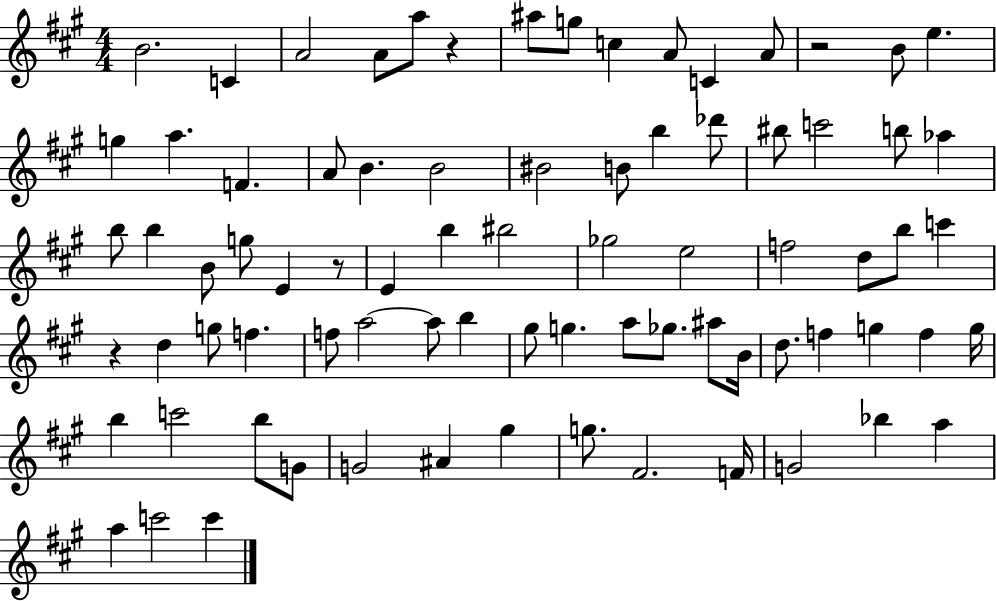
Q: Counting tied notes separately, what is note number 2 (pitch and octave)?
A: C4